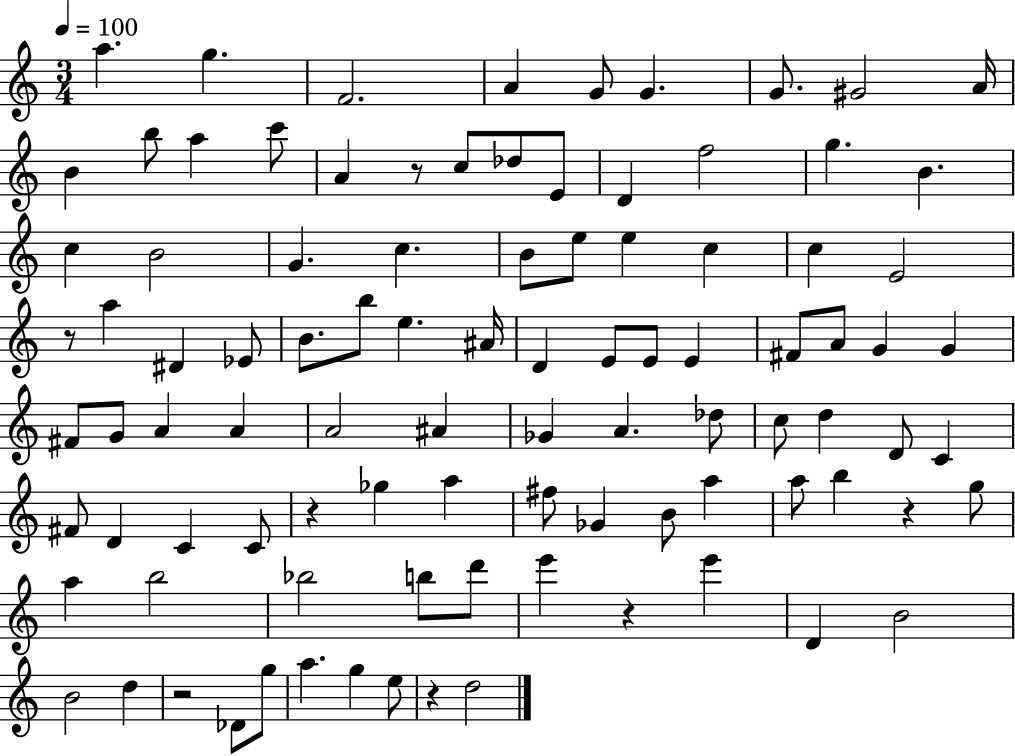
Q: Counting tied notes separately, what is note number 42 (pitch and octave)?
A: E4